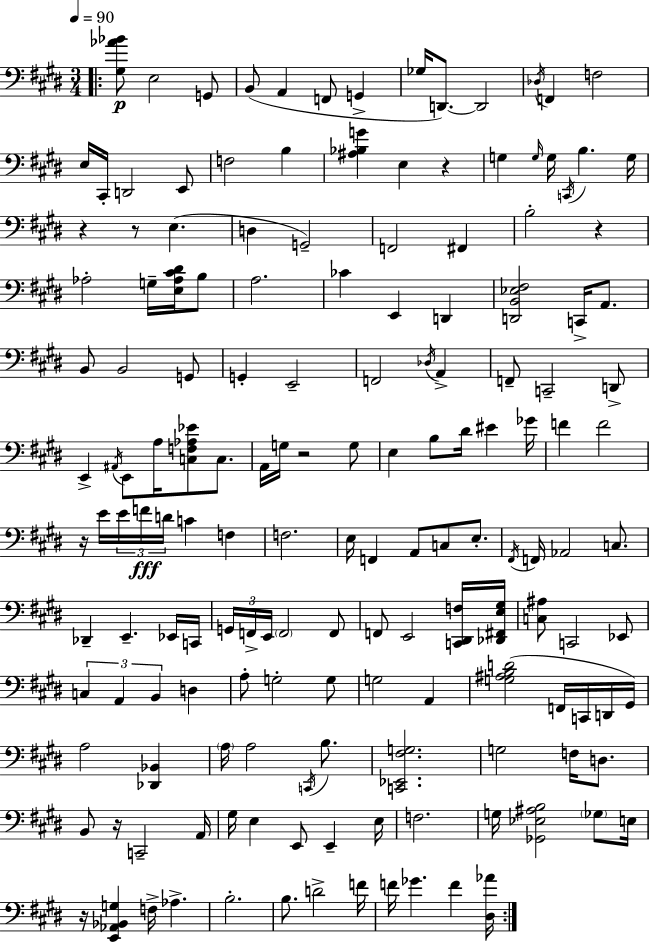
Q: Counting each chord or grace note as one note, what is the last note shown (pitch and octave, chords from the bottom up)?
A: [D#3,Ab4]